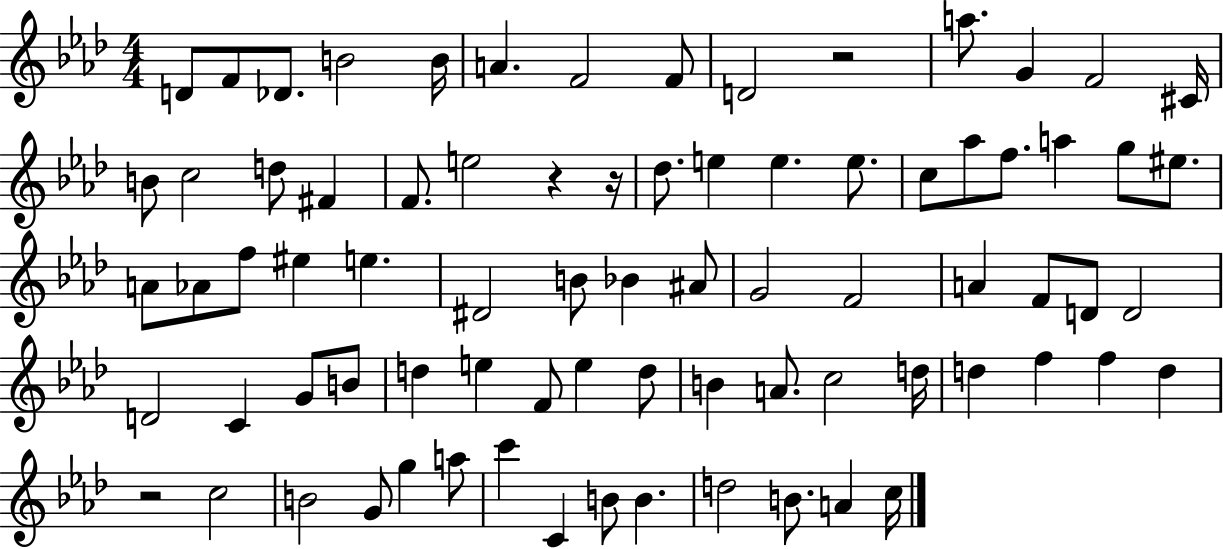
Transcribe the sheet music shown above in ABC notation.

X:1
T:
M:4/4
L:1/8
K:Ab
=D F _D3/2 =B4 =B/2 | =A3 F4 F | =D4 z4 | =a3/2 G2 F4 ^C/2 |
=B c4 =d ^F2 | F3/2 =e4 z2 z/2 | d3/2 =e2 =e3 =e3/2 | c a f3/2 =a2 g ^e3/2 |
=A _A f ^e2 =e3 | ^D4 =B _B2 ^A | G4 F4 | =A2 F =D =D4 |
=D4 C2 G =B | =d2 =e2 F =e2 =d | =B2 =A3/2 c4 =d/2 | =d2 f2 f2 =d2 |
z4 c4 | =B4 G g2 =a | c'2 C2 =B =B3 | =d4 =B3/2 =A2 c/2 |]